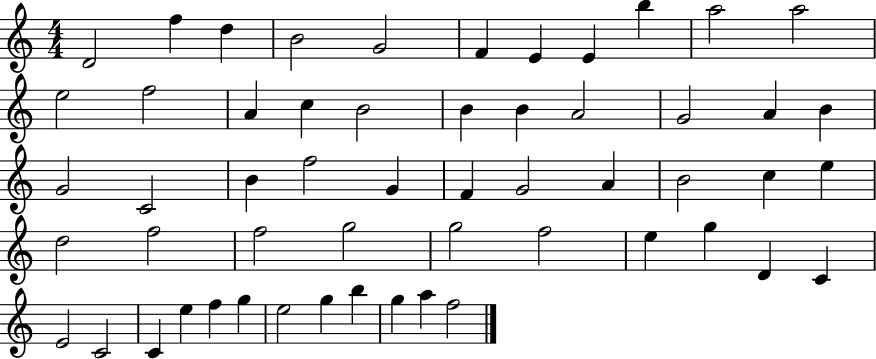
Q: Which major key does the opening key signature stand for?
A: C major